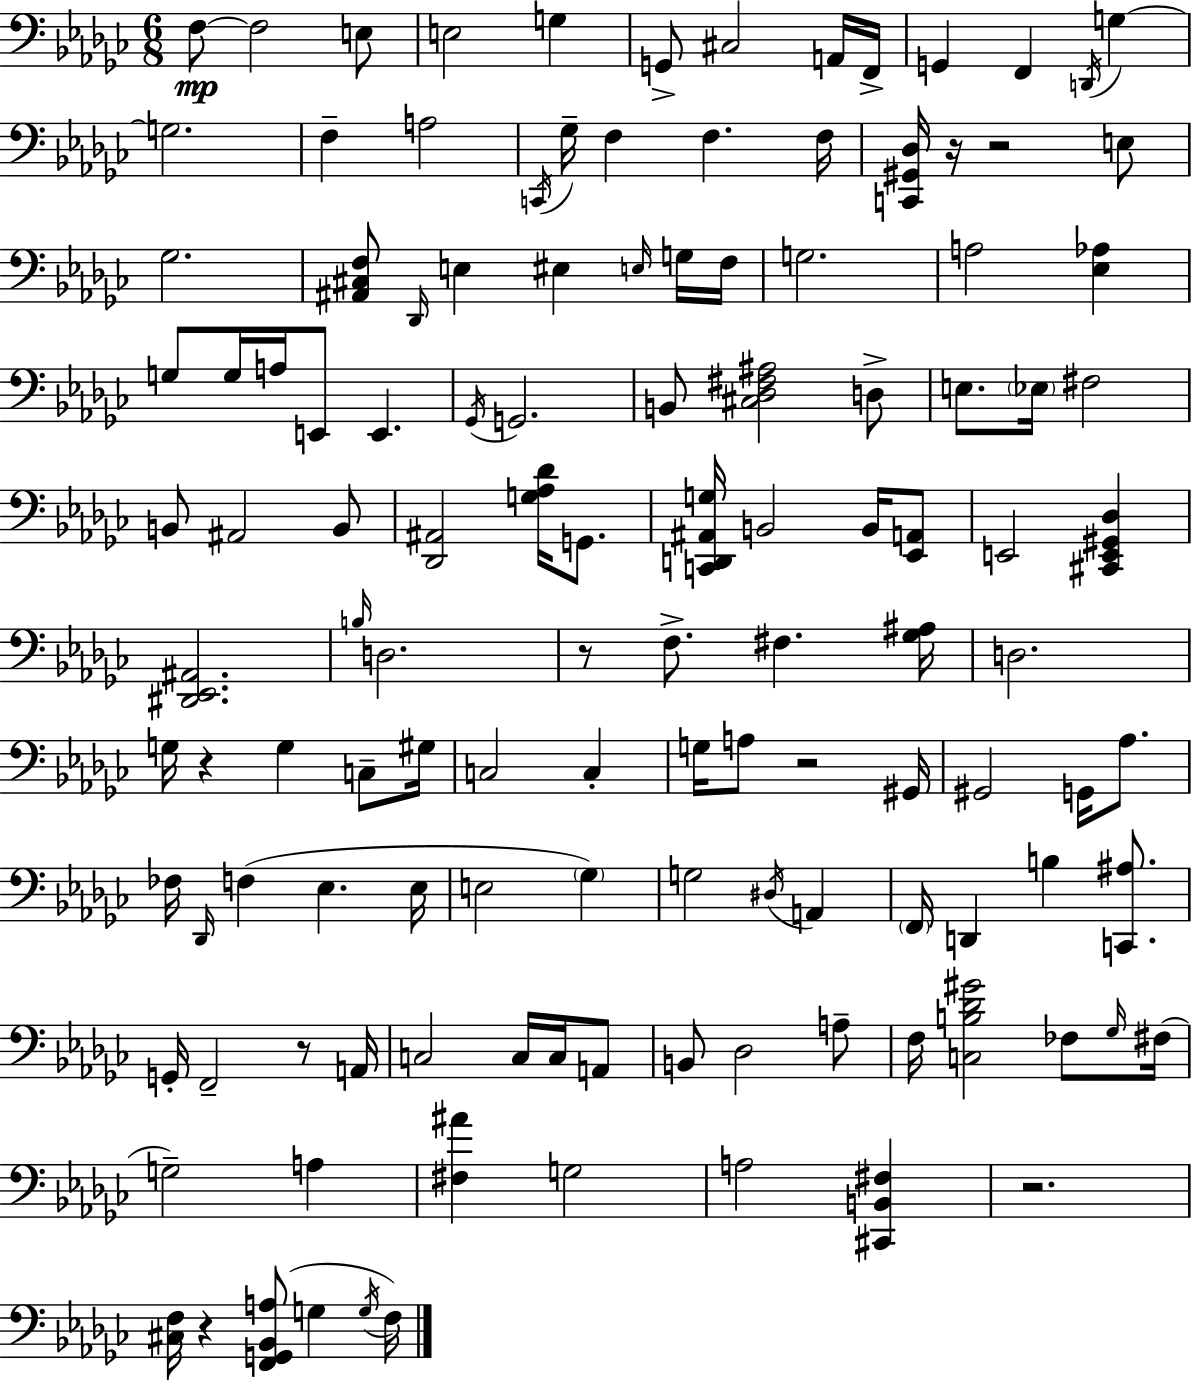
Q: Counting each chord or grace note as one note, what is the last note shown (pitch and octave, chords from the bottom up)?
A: F3